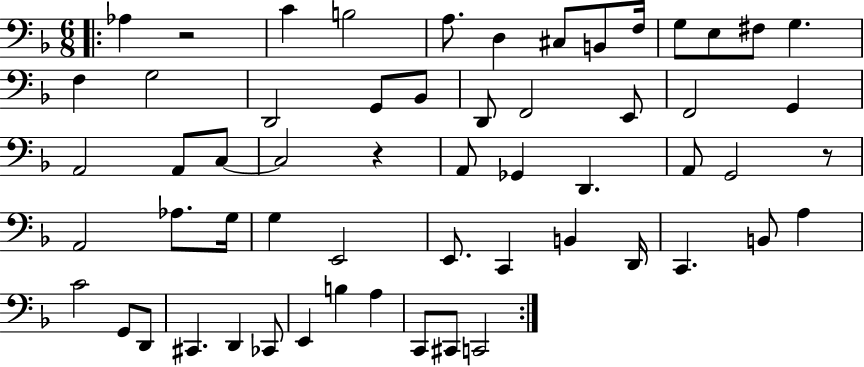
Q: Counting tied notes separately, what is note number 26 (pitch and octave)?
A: C3